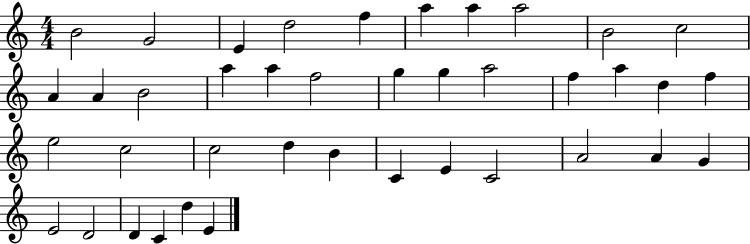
{
  \clef treble
  \numericTimeSignature
  \time 4/4
  \key c \major
  b'2 g'2 | e'4 d''2 f''4 | a''4 a''4 a''2 | b'2 c''2 | \break a'4 a'4 b'2 | a''4 a''4 f''2 | g''4 g''4 a''2 | f''4 a''4 d''4 f''4 | \break e''2 c''2 | c''2 d''4 b'4 | c'4 e'4 c'2 | a'2 a'4 g'4 | \break e'2 d'2 | d'4 c'4 d''4 e'4 | \bar "|."
}